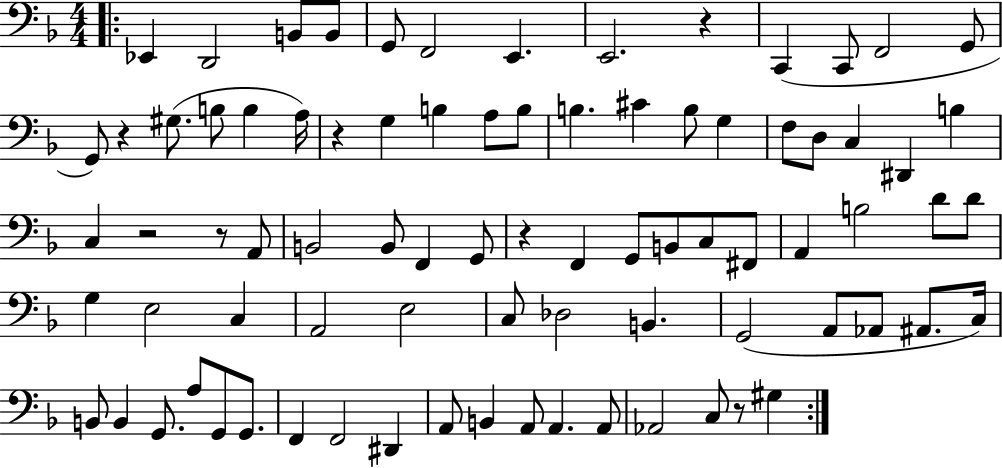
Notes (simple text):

Eb2/q D2/h B2/e B2/e G2/e F2/h E2/q. E2/h. R/q C2/q C2/e F2/h G2/e G2/e R/q G#3/e. B3/e B3/q A3/s R/q G3/q B3/q A3/e B3/e B3/q. C#4/q B3/e G3/q F3/e D3/e C3/q D#2/q B3/q C3/q R/h R/e A2/e B2/h B2/e F2/q G2/e R/q F2/q G2/e B2/e C3/e F#2/e A2/q B3/h D4/e D4/e G3/q E3/h C3/q A2/h E3/h C3/e Db3/h B2/q. G2/h A2/e Ab2/e A#2/e. C3/s B2/e B2/q G2/e. A3/e G2/e G2/e. F2/q F2/h D#2/q A2/e B2/q A2/e A2/q. A2/e Ab2/h C3/e R/e G#3/q